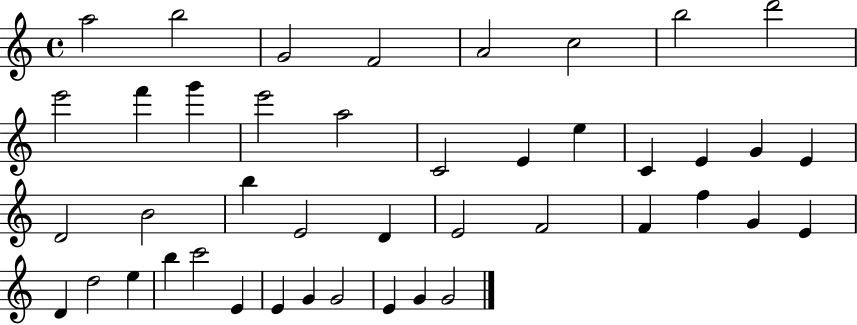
{
  \clef treble
  \time 4/4
  \defaultTimeSignature
  \key c \major
  a''2 b''2 | g'2 f'2 | a'2 c''2 | b''2 d'''2 | \break e'''2 f'''4 g'''4 | e'''2 a''2 | c'2 e'4 e''4 | c'4 e'4 g'4 e'4 | \break d'2 b'2 | b''4 e'2 d'4 | e'2 f'2 | f'4 f''4 g'4 e'4 | \break d'4 d''2 e''4 | b''4 c'''2 e'4 | e'4 g'4 g'2 | e'4 g'4 g'2 | \break \bar "|."
}